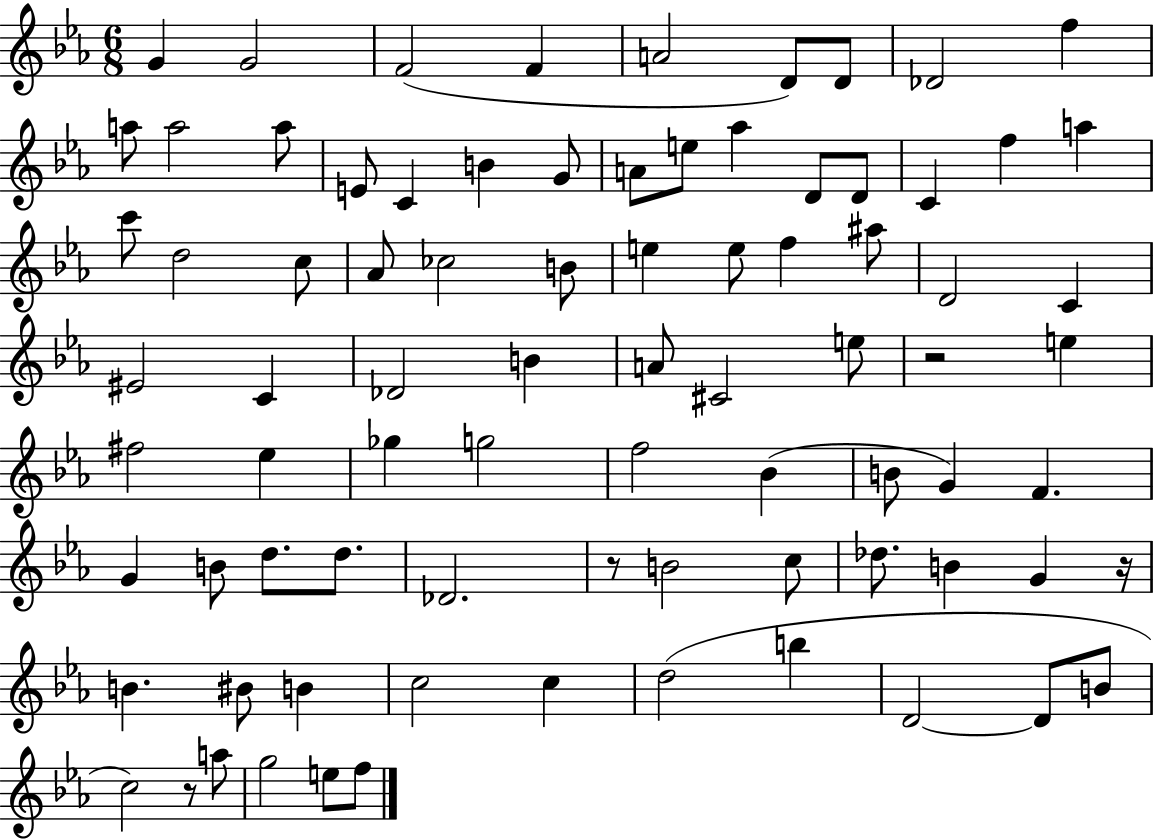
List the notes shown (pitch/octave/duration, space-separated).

G4/q G4/h F4/h F4/q A4/h D4/e D4/e Db4/h F5/q A5/e A5/h A5/e E4/e C4/q B4/q G4/e A4/e E5/e Ab5/q D4/e D4/e C4/q F5/q A5/q C6/e D5/h C5/e Ab4/e Cb5/h B4/e E5/q E5/e F5/q A#5/e D4/h C4/q E#4/h C4/q Db4/h B4/q A4/e C#4/h E5/e R/h E5/q F#5/h Eb5/q Gb5/q G5/h F5/h Bb4/q B4/e G4/q F4/q. G4/q B4/e D5/e. D5/e. Db4/h. R/e B4/h C5/e Db5/e. B4/q G4/q R/s B4/q. B#4/e B4/q C5/h C5/q D5/h B5/q D4/h D4/e B4/e C5/h R/e A5/e G5/h E5/e F5/e